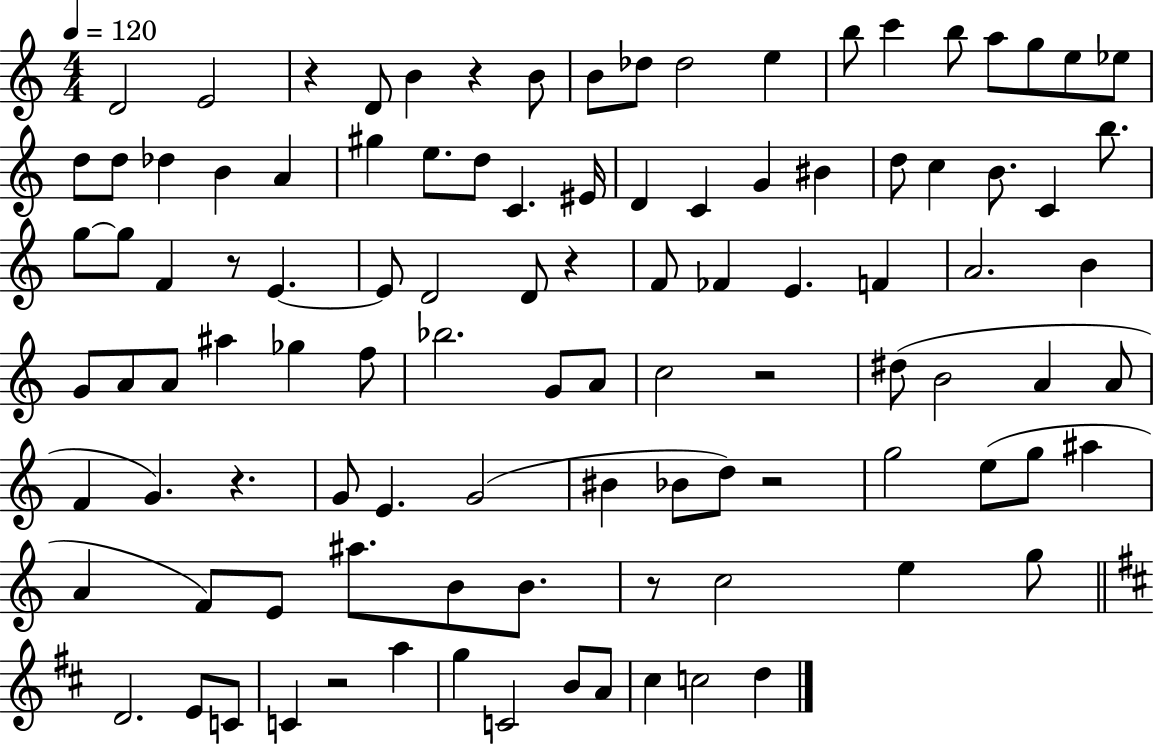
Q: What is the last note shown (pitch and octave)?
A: D5